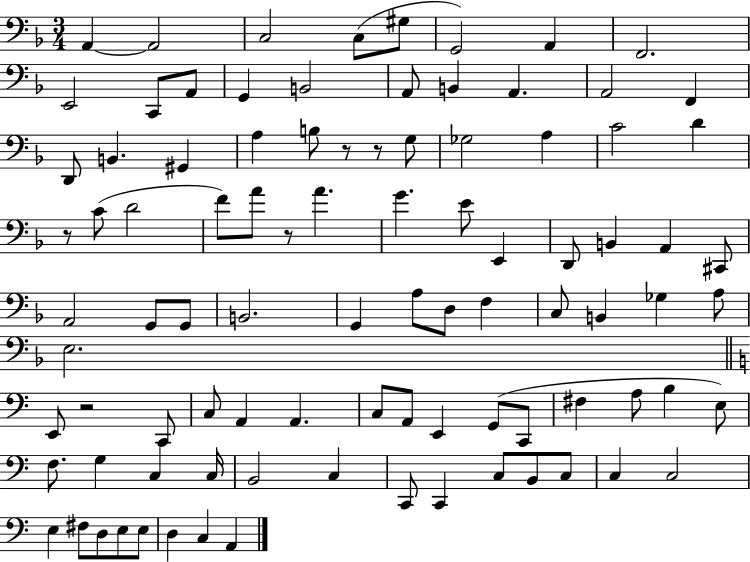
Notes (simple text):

A2/q A2/h C3/h C3/e G#3/e G2/h A2/q F2/h. E2/h C2/e A2/e G2/q B2/h A2/e B2/q A2/q. A2/h F2/q D2/e B2/q. G#2/q A3/q B3/e R/e R/e G3/e Gb3/h A3/q C4/h D4/q R/e C4/e D4/h F4/e A4/e R/e A4/q. G4/q. E4/e E2/q D2/e B2/q A2/q C#2/e A2/h G2/e G2/e B2/h. G2/q A3/e D3/e F3/q C3/e B2/q Gb3/q A3/e E3/h. E2/e R/h C2/e C3/e A2/q A2/q. C3/e A2/e E2/q G2/e C2/e F#3/q A3/e B3/q E3/e F3/e. G3/q C3/q C3/s B2/h C3/q C2/e C2/q C3/e B2/e C3/e C3/q C3/h E3/q F#3/e D3/e E3/e E3/e D3/q C3/q A2/q